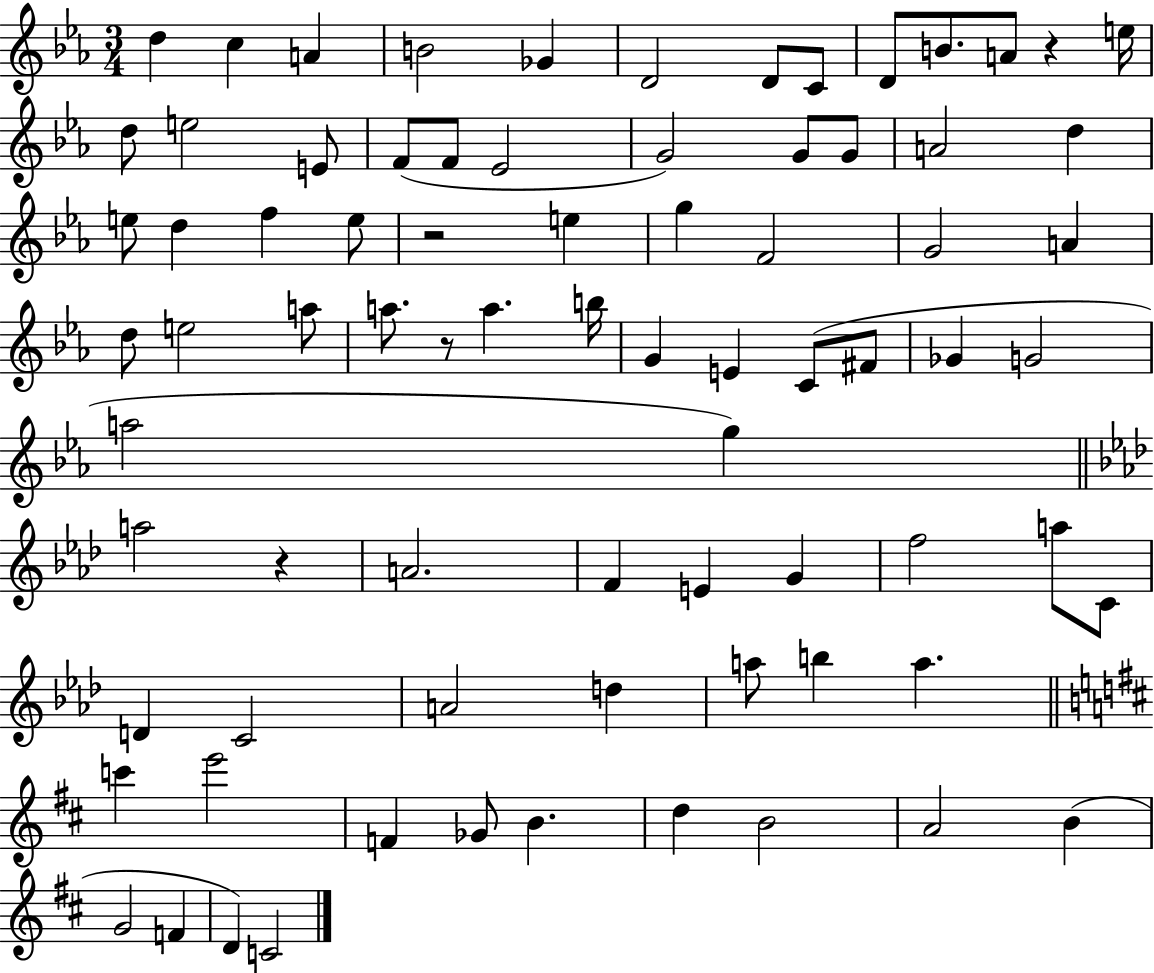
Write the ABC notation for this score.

X:1
T:
M:3/4
L:1/8
K:Eb
d2 c2 =A2 | =B4 _G2 | D4 D C | D =B3/2 =A z2 =e/2 |
d =e4 =E | (F F E4 | G4) G G | =A4 d2 |
=e d2 f2 =e | z4 =e2 | g2 F4 | G4 =A2 |
d =e4 =a | =a3/2 z =a3 =b/2 | G2 =E2 (C ^F | _G2 =G4 |
=a4 g2) ||
K:Ab
=a4 z2 | =A6 | F2 =E2 G2 | f4 =a C |
=D2 C4 | =A4 =d2 | =a =b2 =a3 ||
K:Bm
=c'2 e'4 | =F2 _G B3 | d2 B4 | A4 (B2 |
G4 =F2 | D2) =C4 |]